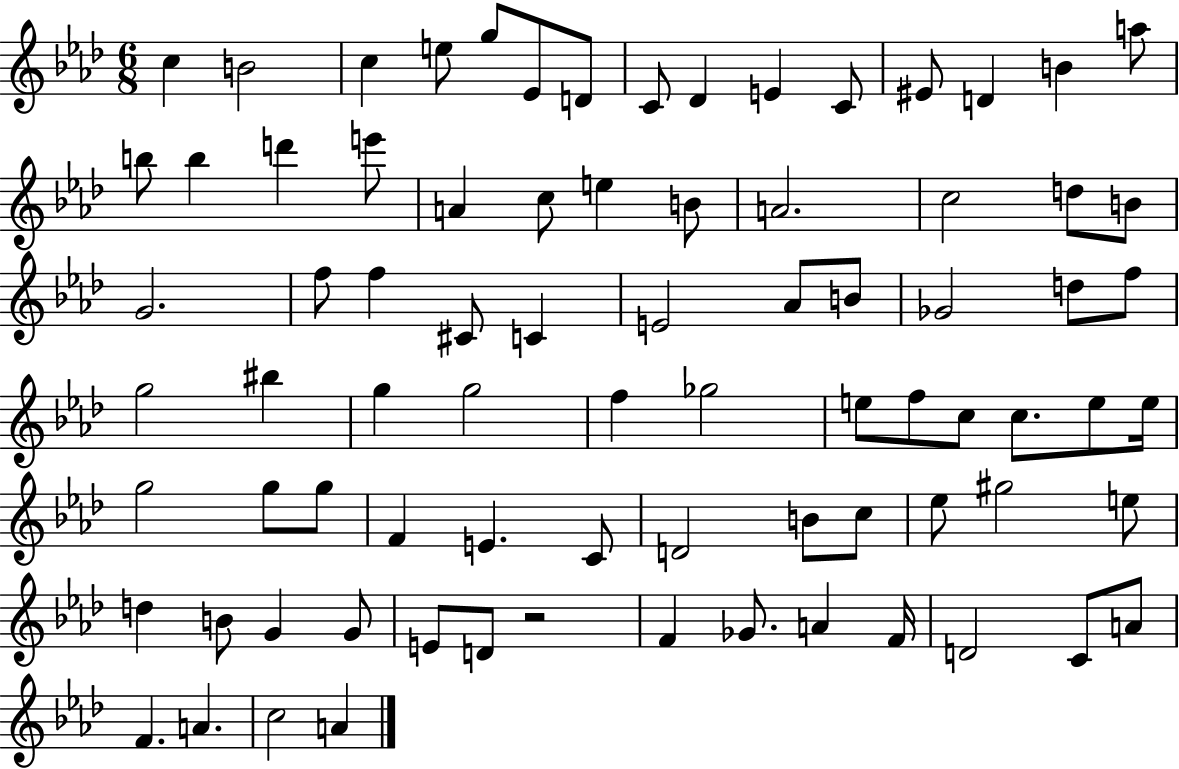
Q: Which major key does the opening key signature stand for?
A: Ab major